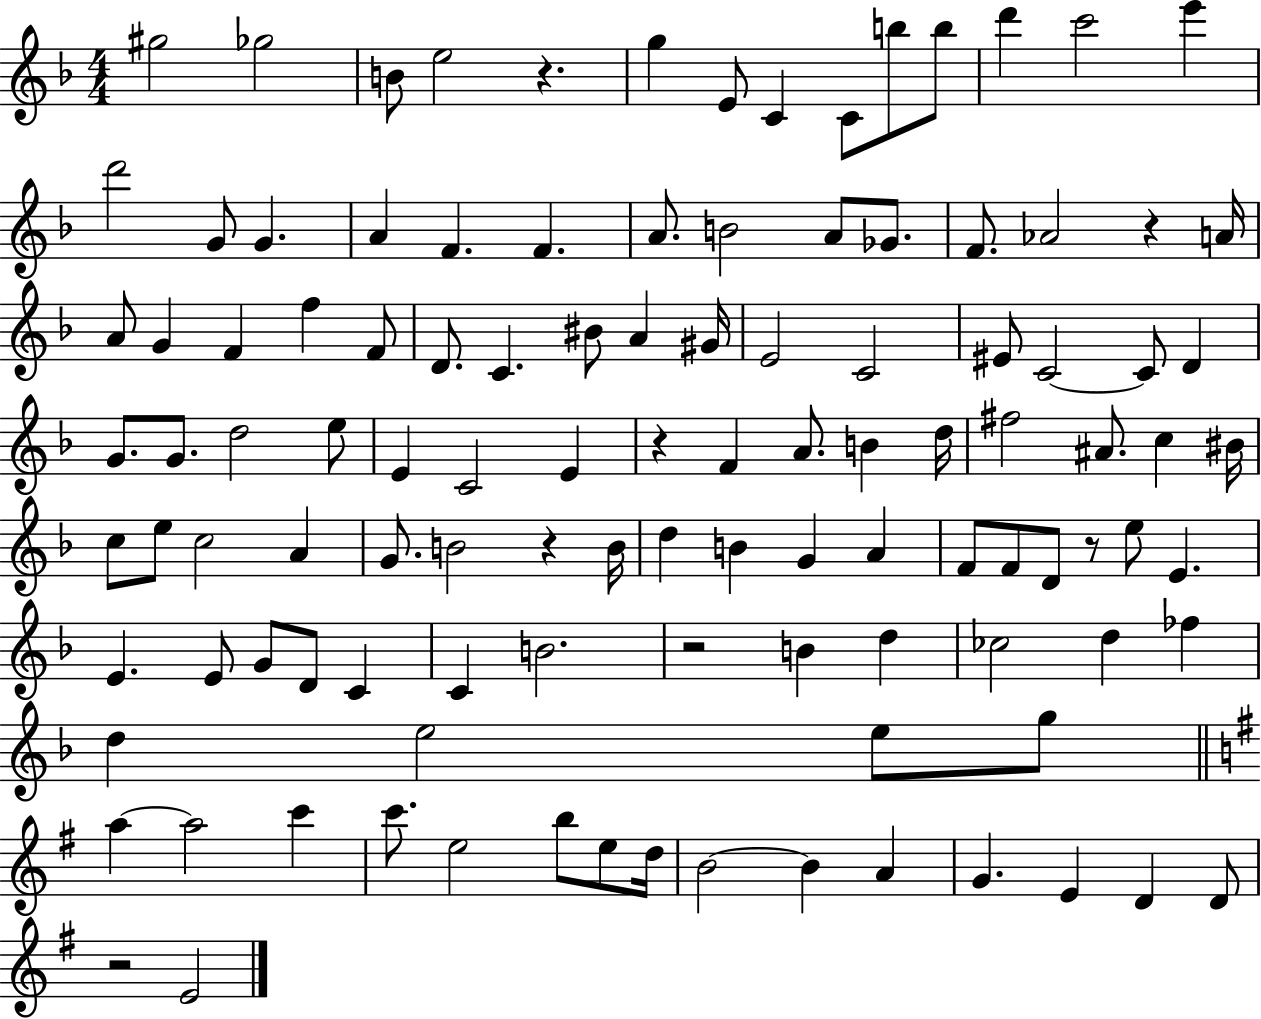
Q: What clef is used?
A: treble